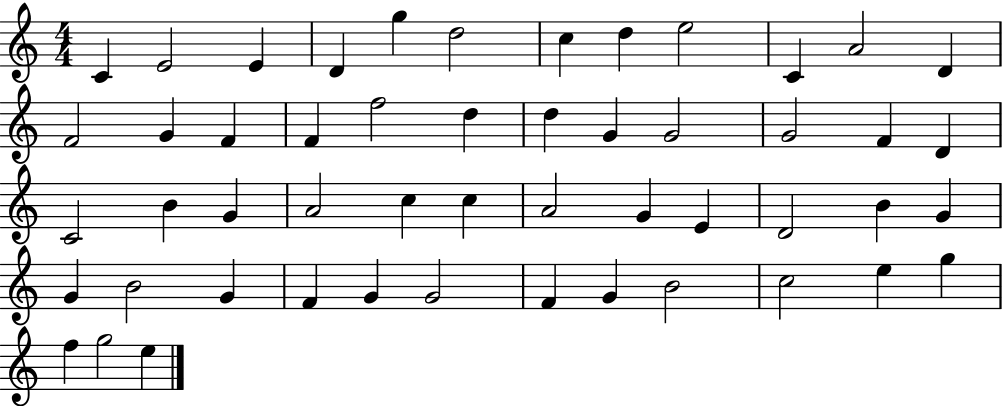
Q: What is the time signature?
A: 4/4